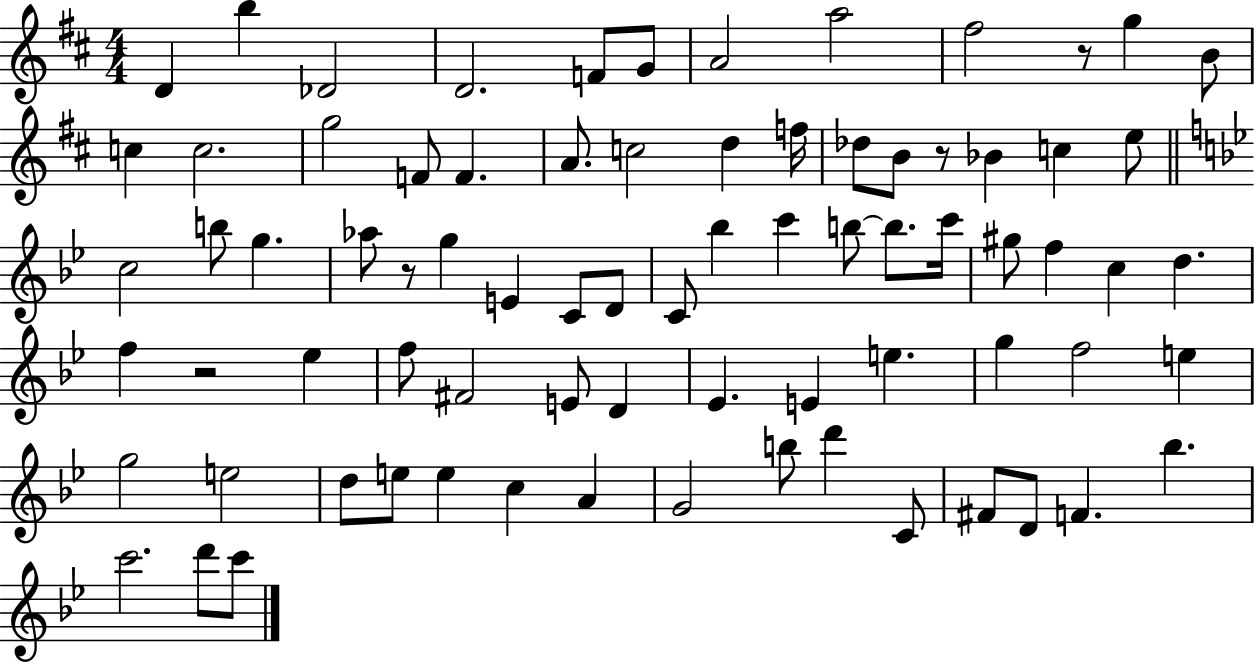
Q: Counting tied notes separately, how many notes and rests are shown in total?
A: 77